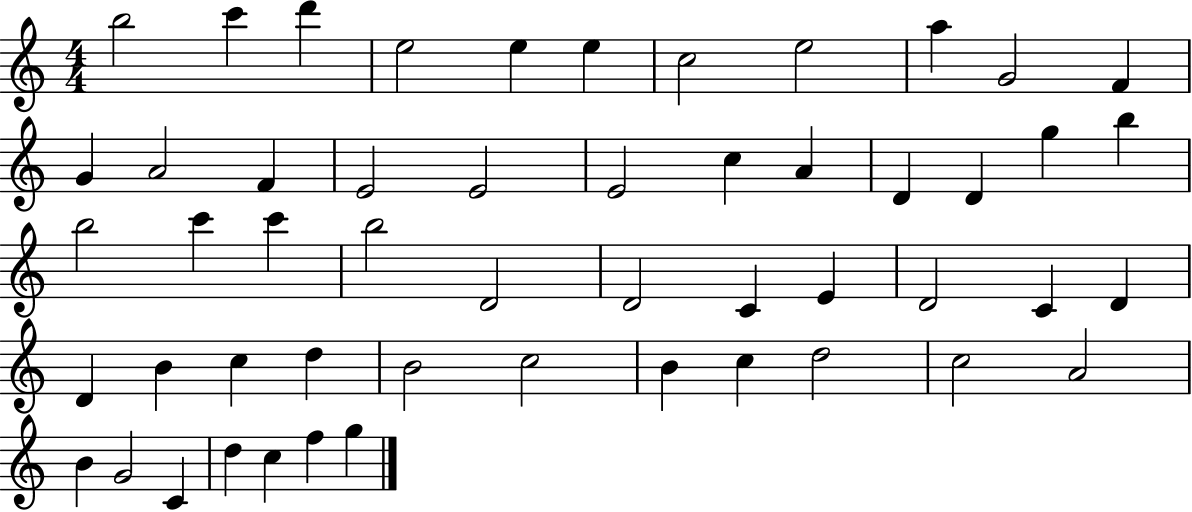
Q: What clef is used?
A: treble